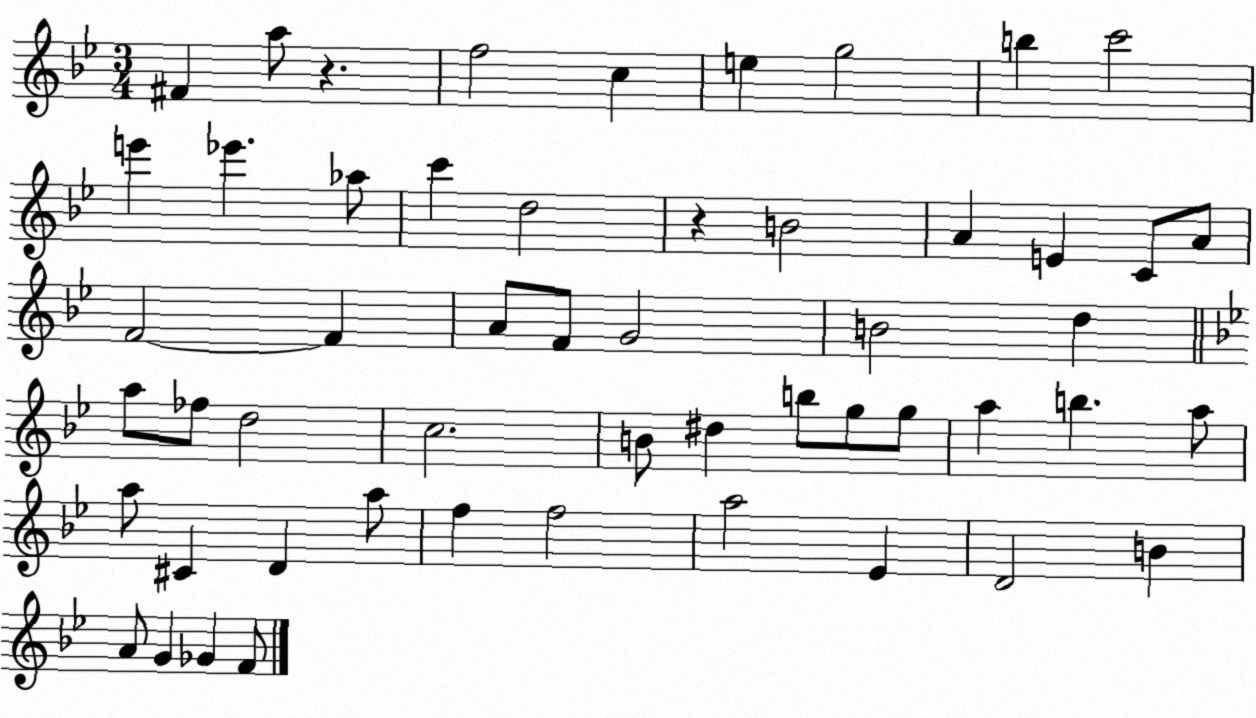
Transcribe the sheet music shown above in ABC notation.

X:1
T:
M:3/4
L:1/8
K:Bb
^F2 a z3 | f4 c2 | =e2 g4 | =b2 c'4 |
=e'2 _e'3 _a | c'2 d4 | z2 =B4 | A2 =E2 C A |
F4- F2 | A F G4 | =B4 d2 ||
K:Bb
a _f d4 | c6 | =B ^d2 =b g g | a2 =b3 a |
a ^C2 D2 a | f2 f4 | a4 E2 | D4 =B2 |
A G2 _G2 F |]